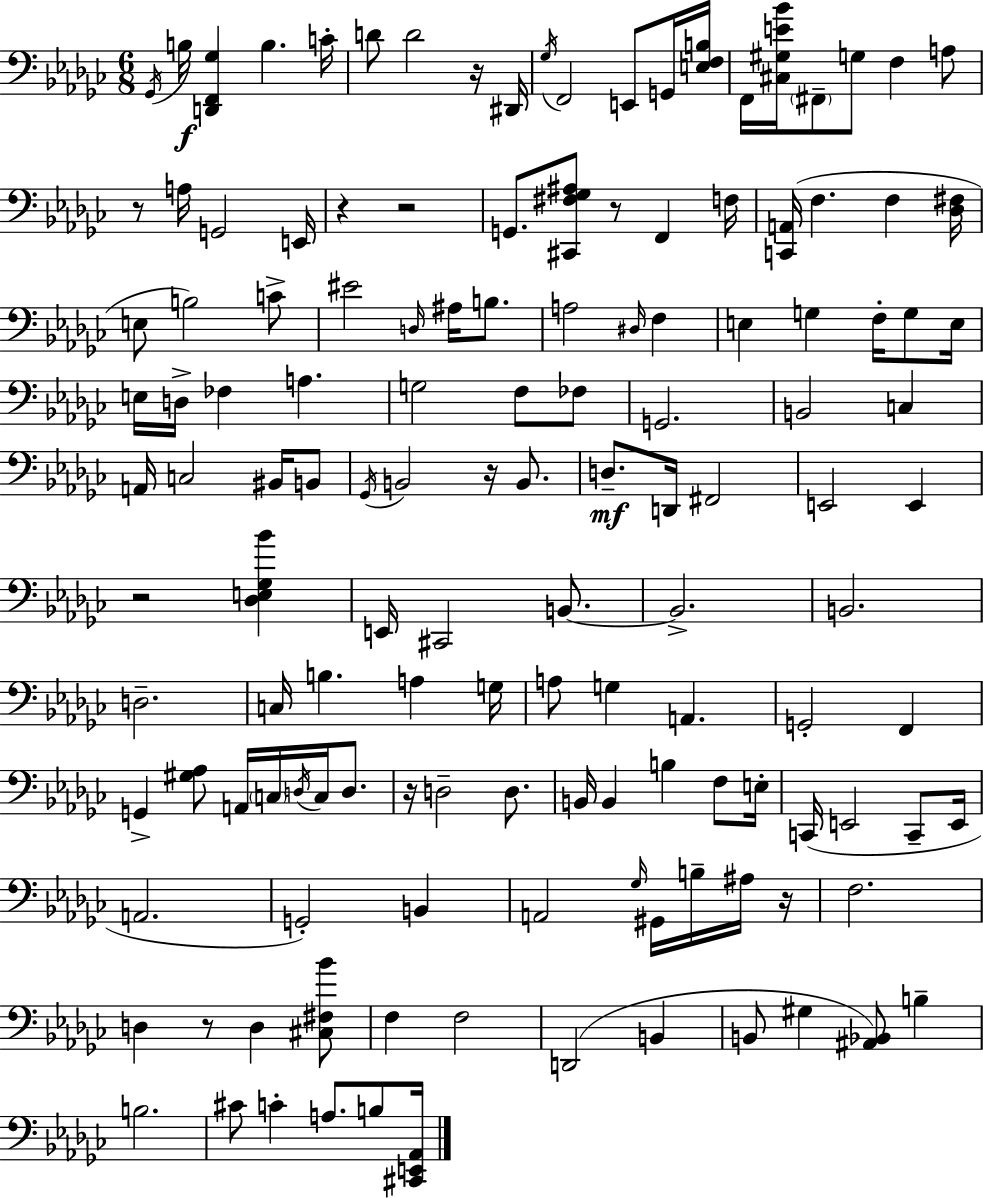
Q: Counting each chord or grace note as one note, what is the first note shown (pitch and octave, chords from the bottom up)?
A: Gb2